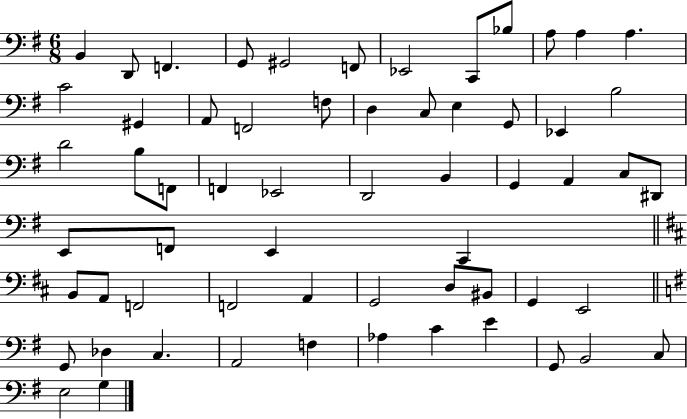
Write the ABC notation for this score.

X:1
T:
M:6/8
L:1/8
K:G clef=bass
B,,2 D,, =F,,3 | G,, ^G,,4 =F,, | _E,,4 C,, _B, | A, A,2 A,3 |
C4 ^G,,2 | A,, =F,,4 =F, | D,2 C, E,2 G,, | _E,,2 B,4 |
D4 B, =F,, | =F,,2 _E,,4 | D,,4 B,,2 | G,,2 A,,2 C, ^D,, |
E,, =F,, E,,2 C,,2 ||
K:Bm clef=bass
B,, A,, =F,,4 | =F,,4 A,,2 | G,,4 D, ^B,, | G,,2 E,,4 ||
K:Em clef=bass
G,, _D,2 C,3 | A,,4 =F,2 | _A,2 C2 E2 | G,, B,,4 C, |
E,4 G,2 |]